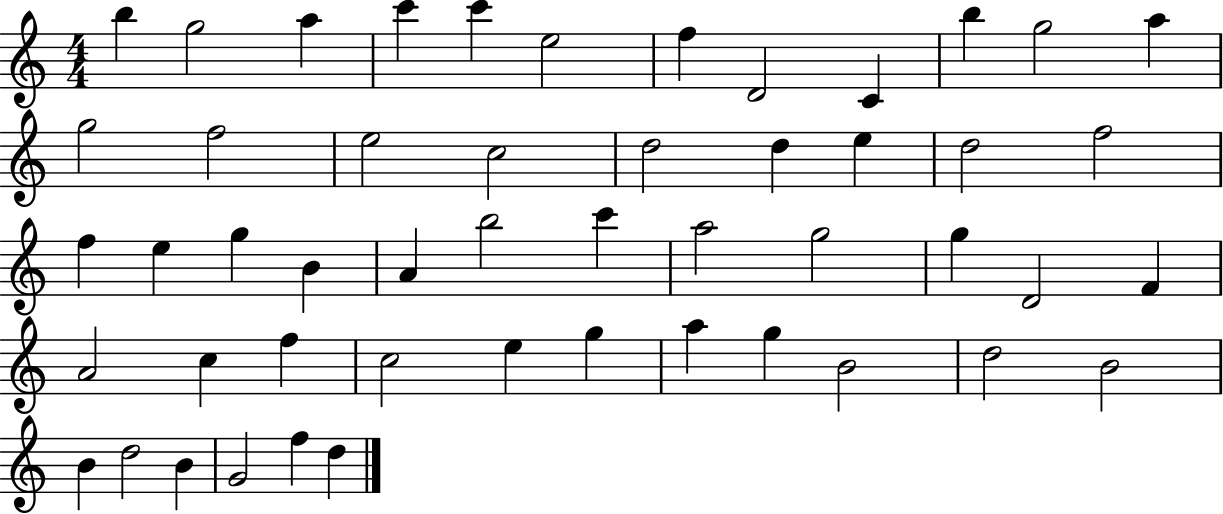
{
  \clef treble
  \numericTimeSignature
  \time 4/4
  \key c \major
  b''4 g''2 a''4 | c'''4 c'''4 e''2 | f''4 d'2 c'4 | b''4 g''2 a''4 | \break g''2 f''2 | e''2 c''2 | d''2 d''4 e''4 | d''2 f''2 | \break f''4 e''4 g''4 b'4 | a'4 b''2 c'''4 | a''2 g''2 | g''4 d'2 f'4 | \break a'2 c''4 f''4 | c''2 e''4 g''4 | a''4 g''4 b'2 | d''2 b'2 | \break b'4 d''2 b'4 | g'2 f''4 d''4 | \bar "|."
}